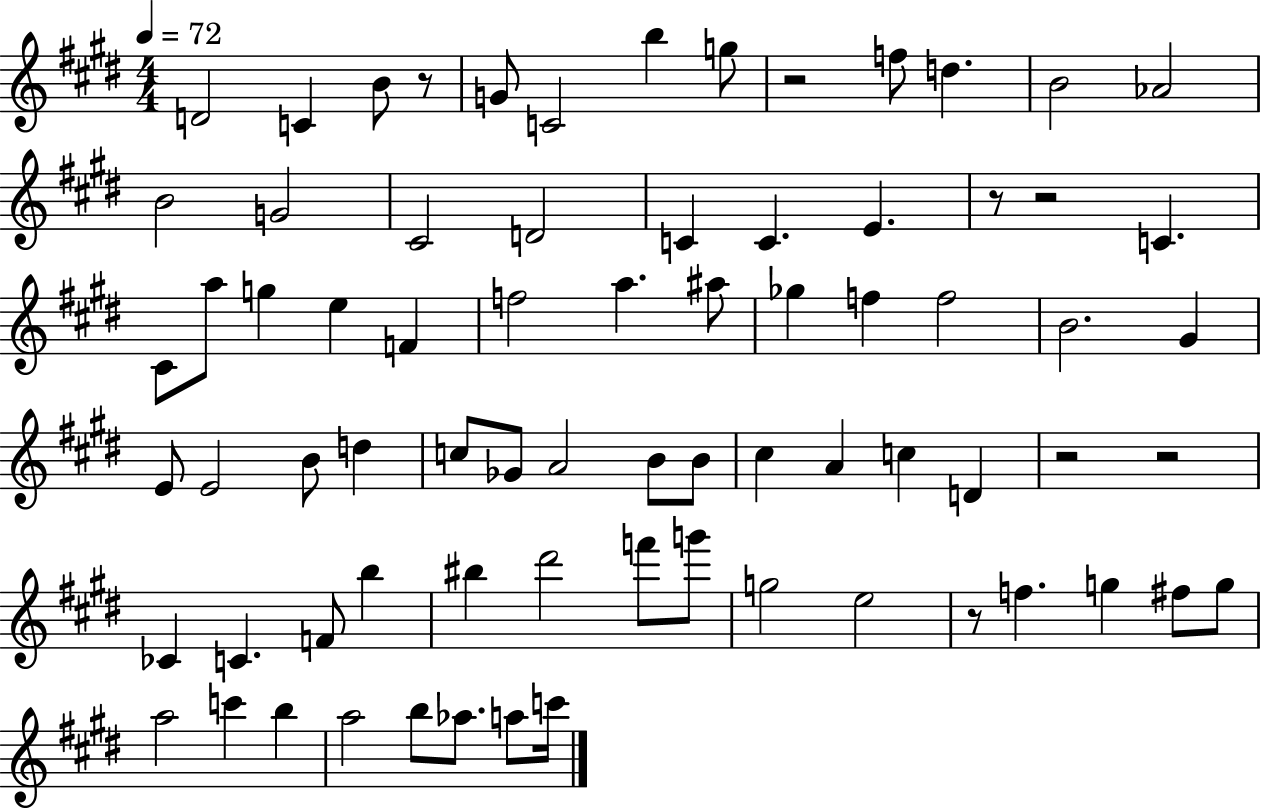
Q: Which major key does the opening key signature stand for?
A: E major